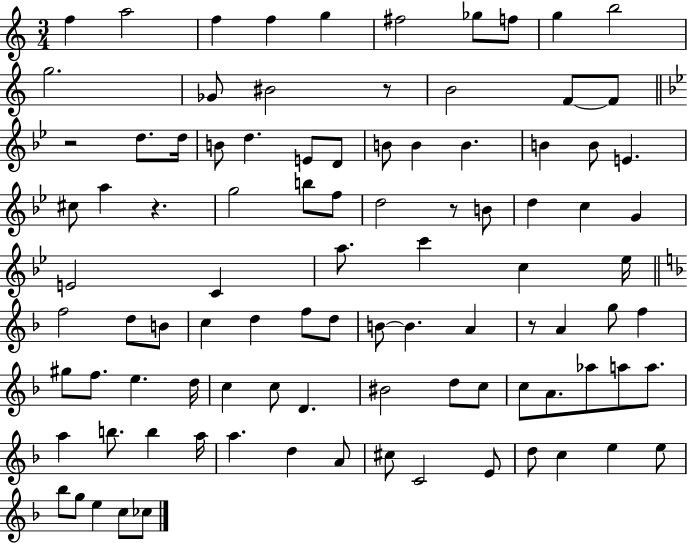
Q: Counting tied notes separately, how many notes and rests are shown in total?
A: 96